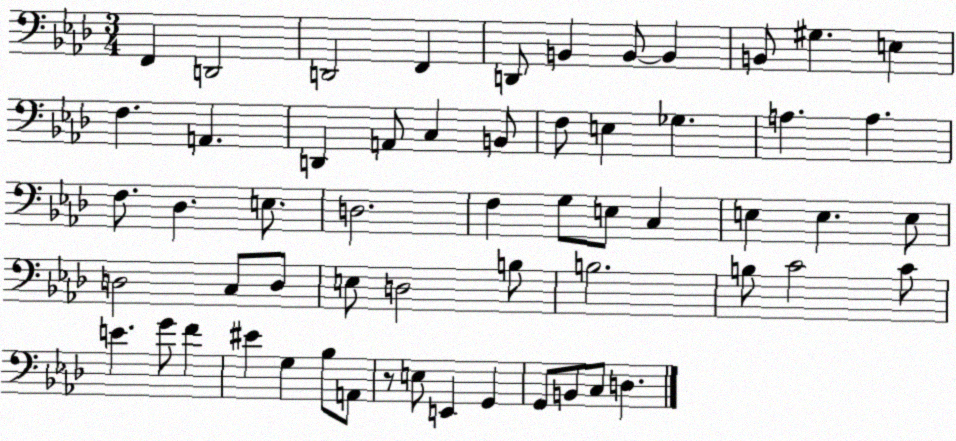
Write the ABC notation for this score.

X:1
T:
M:3/4
L:1/8
K:Ab clef=bass
F,,2 =D,,4 | =D,,4 F,,2 | =D,, =B,,2 =B,,- =B,,2 | =B,, ^G,3 =E,2 |
F,3 =A,,3 | =D,,2 =A,, C,2 =B,, | F, =E,2 _G,3 | =A,3 =A,3 |
F,3/2 D,3 =E,3/2 | =D,6 | F,2 G, =E, C,2 | =E,2 =E,3 =E, |
=D,4 C, =D, | =E, =D,4 =B, | =B,6 | =B, C4 C |
=E3 G F2 | ^E2 G,2 B, =A,, | z =E, =E,,2 G,,2 | G,, =B,, C, =D,3 |]